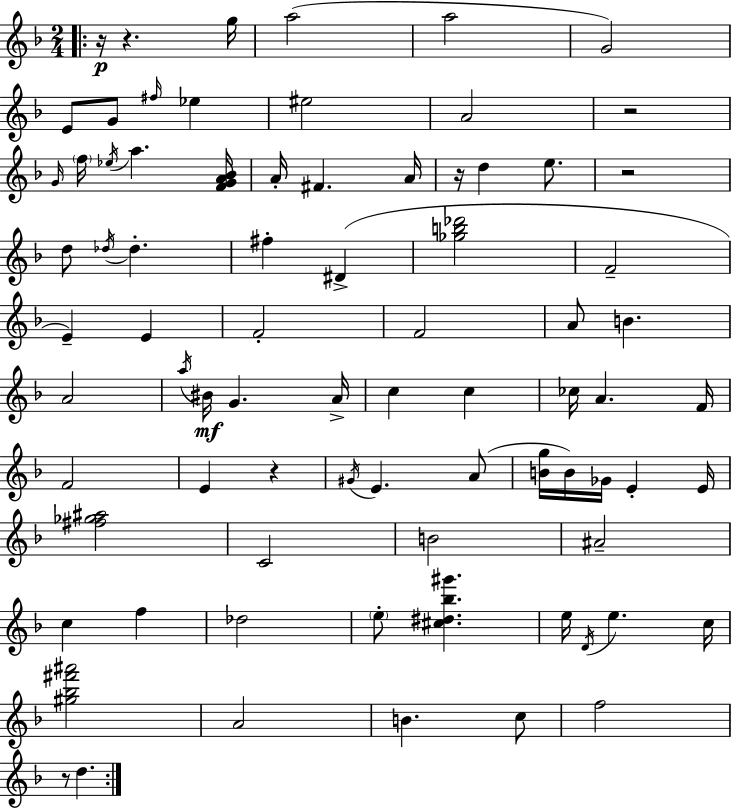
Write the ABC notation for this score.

X:1
T:
M:2/4
L:1/8
K:Dm
|: !p!z/2 z3 g/2 | (a4 | a4 | G4) |
E G {^f/2} _e2 | ^e4 | A4 | z4 |
{G/2} f/2 {/_e/2} a3 [FGAB]/2 | .A/2 ^F3 A/2 | z/2 d2 e3/2 | z4 |
d {/_d/2} ._d3 | .^f2 (!accent!^D2 | [_g=b_d']4 | !tenuto!F4 |
!tenuto!E2) E2 | .F4 | F4 | A =B3 |
A4 | {/a/2} !mf!^B/2 G3 !accent!A/2 | c2 c2 | _c/2 A3 F/2 |
F4 | E2 z2 | {/^G/2} E3 (A | [=Bg]/2 =B/2) _G/2 .E2 E/2 |
[^f_g^a]4 | C4 | =B4 | !tenuto!^A4 |
c2 f2 | _d4 | .e [^c^db^g']3 | e/2 {/D/2} e3 c/2 |
[^gb^f'^a']4 | A4 | =B3 c | f4 |
z d3 :|